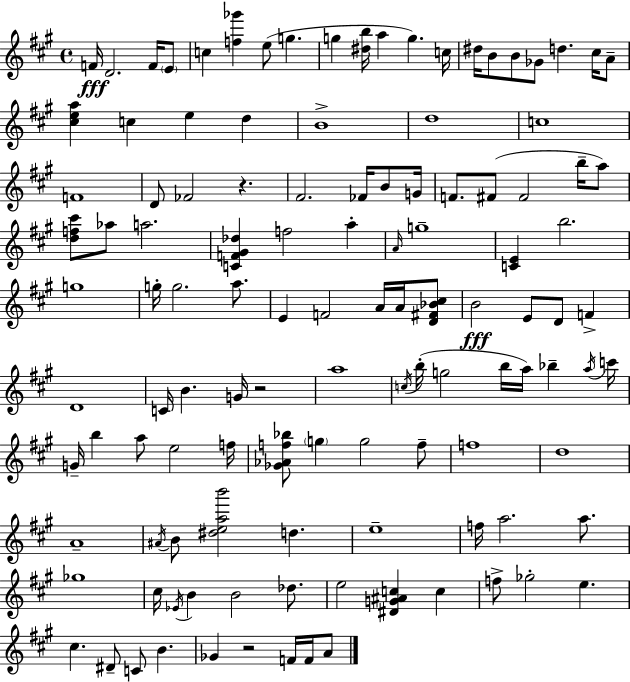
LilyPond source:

{
  \clef treble
  \time 4/4
  \defaultTimeSignature
  \key a \major
  f'16\fff d'2. f'16 \parenthesize e'8 | c''4 <f'' ges'''>4 e''8( g''4. | g''4 <dis'' b''>16 a''4 g''4.) c''16 | dis''16 b'8 b'8 ges'8 d''4. cis''16 a'8-- | \break <cis'' e'' a''>4 c''4 e''4 d''4 | b'1-> | d''1 | c''1 | \break f'1 | d'8 fes'2 r4. | fis'2. fes'16 b'8 g'16 | f'8. fis'8( fis'2 b''16-- a''8) | \break <d'' f'' cis'''>8 aes''8 a''2. | <c' f' gis' des''>4 f''2 a''4-. | \grace { a'16 } g''1-- | <c' e'>4 b''2. | \break g''1 | g''16-. g''2. a''8. | e'4 f'2 a'16 a'16 <d' fis' bes' cis''>8 | b'2\fff e'8 d'8 f'4-> | \break d'1 | c'16 b'4. g'16 r2 | a''1 | \acciaccatura { c''16 } b''16-.( g''2 b''16 a''16) bes''4-- \acciaccatura { a''16 } c'''16 | \break g'16-- b''4 a''8 e''2 f''16 | <ges' aes' f'' bes''>8 \parenthesize g''4 g''2 f''8-- | f''1 | d''1 | \break a'1-- | \acciaccatura { ais'16 } b'8 <dis'' e'' a'' b'''>2 d''4. | e''1-- | f''16 a''2. a''8. | \break ges''1 | cis''16 \acciaccatura { ees'16 } b'4 b'2 des''8. | e''2 <dis' g' ais' c''>4 c''4 | f''8-> ges''2-. e''4. | \break cis''4. dis'8-- c'8 b'4. | ges'4 r2 f'16 f'16 a'8 | \bar "|."
}